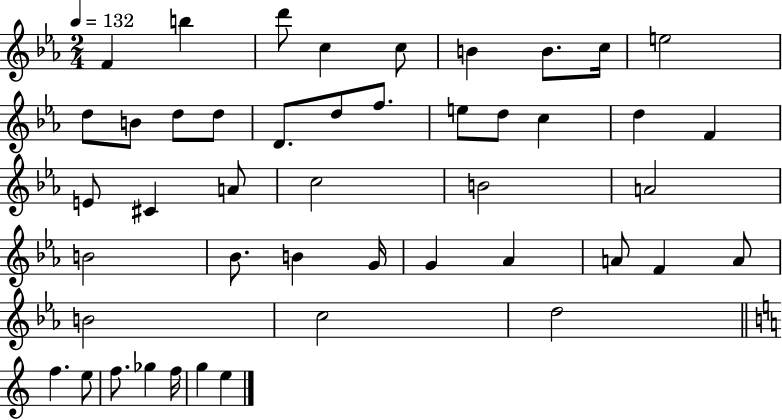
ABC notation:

X:1
T:
M:2/4
L:1/8
Q:1/4=132
K:Eb
F2 =b2 | d' c2 c | =B2 =B3/2 c/2 | =e4 |
d =B d d | D3/2 d f3/2 | =e d c2 | d2 F2 |
=E ^C2 =A | c4 | =B4 | =A4 |
=B4 | B3/2 =B2 G/2 | G2 A2 | =A F2 =A |
=B4 | c4 | d4 ||
K:C
f3 e | f3/2 _g2 f/2 | g2 e2 |]